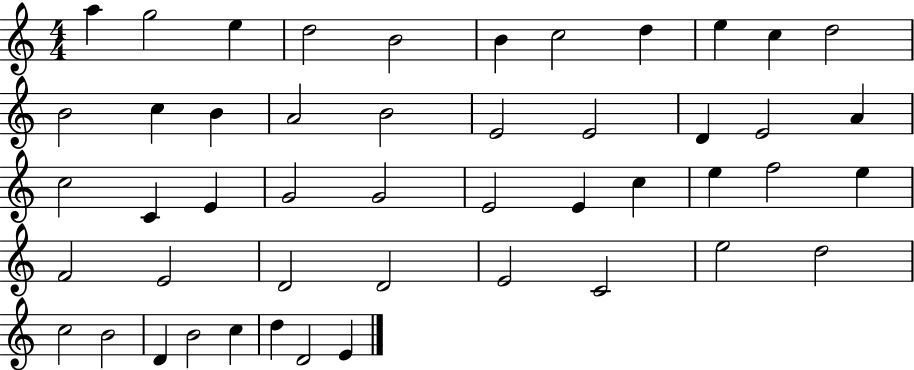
{
  \clef treble
  \numericTimeSignature
  \time 4/4
  \key c \major
  a''4 g''2 e''4 | d''2 b'2 | b'4 c''2 d''4 | e''4 c''4 d''2 | \break b'2 c''4 b'4 | a'2 b'2 | e'2 e'2 | d'4 e'2 a'4 | \break c''2 c'4 e'4 | g'2 g'2 | e'2 e'4 c''4 | e''4 f''2 e''4 | \break f'2 e'2 | d'2 d'2 | e'2 c'2 | e''2 d''2 | \break c''2 b'2 | d'4 b'2 c''4 | d''4 d'2 e'4 | \bar "|."
}